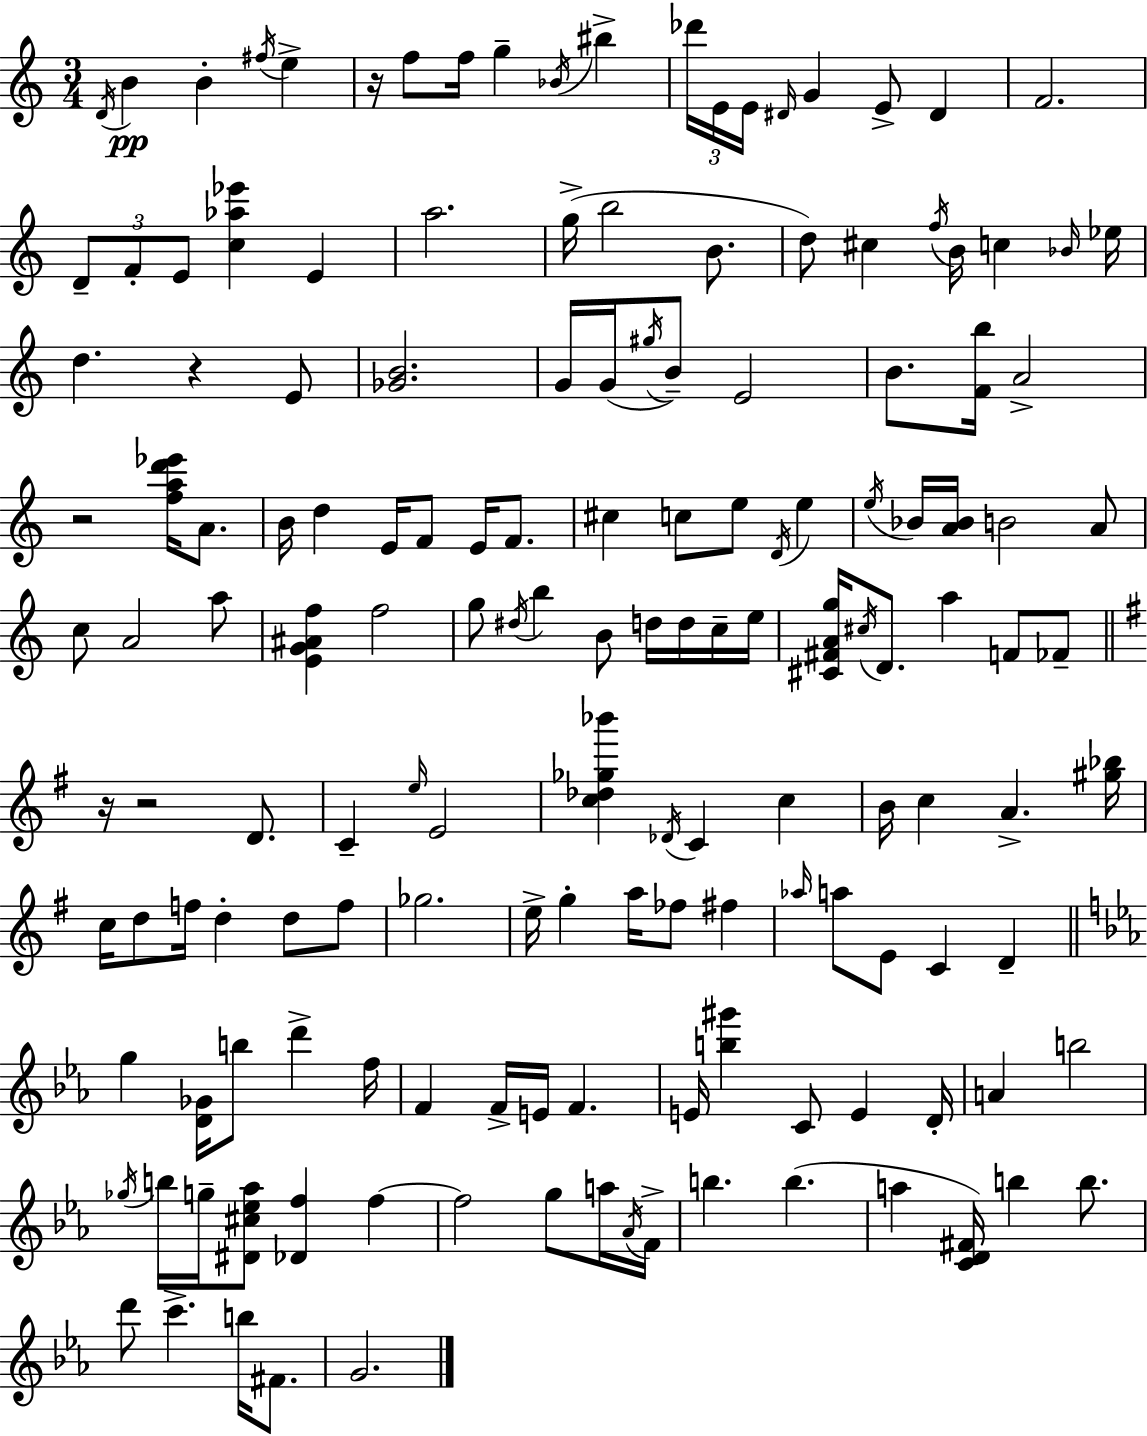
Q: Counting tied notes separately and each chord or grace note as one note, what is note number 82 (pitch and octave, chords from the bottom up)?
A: Fb4